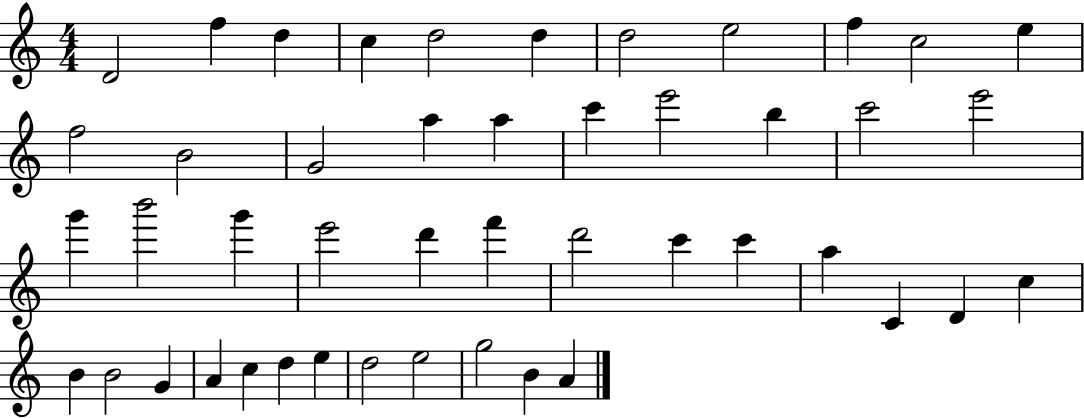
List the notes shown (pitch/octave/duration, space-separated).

D4/h F5/q D5/q C5/q D5/h D5/q D5/h E5/h F5/q C5/h E5/q F5/h B4/h G4/h A5/q A5/q C6/q E6/h B5/q C6/h E6/h G6/q B6/h G6/q E6/h D6/q F6/q D6/h C6/q C6/q A5/q C4/q D4/q C5/q B4/q B4/h G4/q A4/q C5/q D5/q E5/q D5/h E5/h G5/h B4/q A4/q